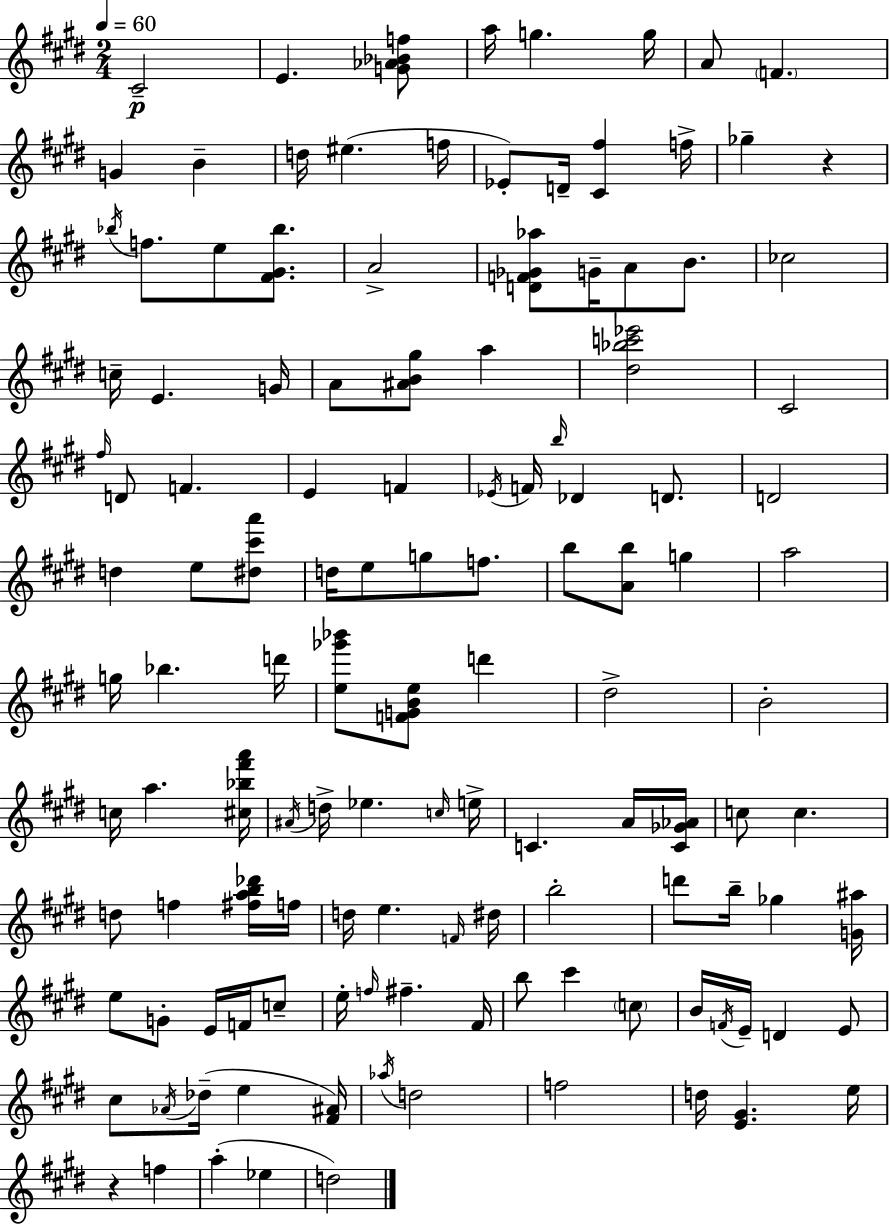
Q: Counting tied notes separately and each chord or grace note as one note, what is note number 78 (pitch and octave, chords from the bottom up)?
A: C5